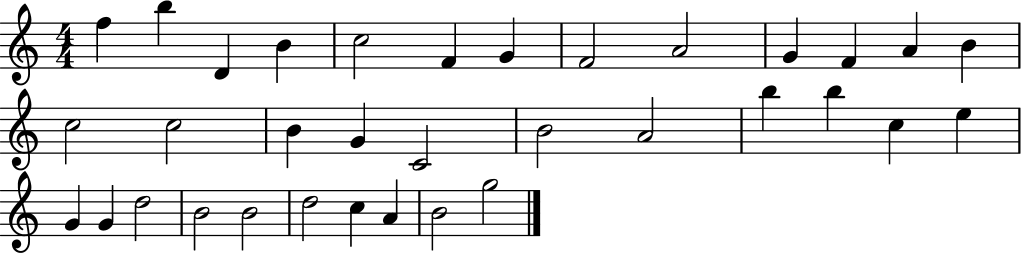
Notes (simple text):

F5/q B5/q D4/q B4/q C5/h F4/q G4/q F4/h A4/h G4/q F4/q A4/q B4/q C5/h C5/h B4/q G4/q C4/h B4/h A4/h B5/q B5/q C5/q E5/q G4/q G4/q D5/h B4/h B4/h D5/h C5/q A4/q B4/h G5/h